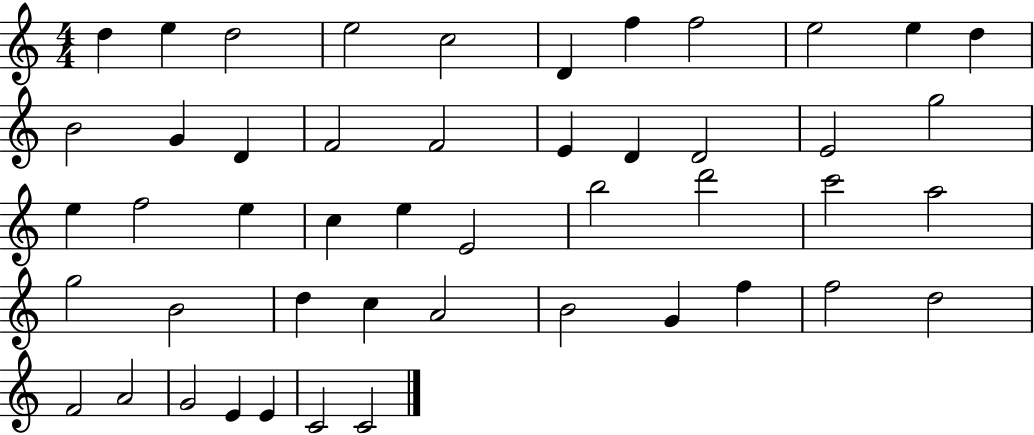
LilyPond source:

{
  \clef treble
  \numericTimeSignature
  \time 4/4
  \key c \major
  d''4 e''4 d''2 | e''2 c''2 | d'4 f''4 f''2 | e''2 e''4 d''4 | \break b'2 g'4 d'4 | f'2 f'2 | e'4 d'4 d'2 | e'2 g''2 | \break e''4 f''2 e''4 | c''4 e''4 e'2 | b''2 d'''2 | c'''2 a''2 | \break g''2 b'2 | d''4 c''4 a'2 | b'2 g'4 f''4 | f''2 d''2 | \break f'2 a'2 | g'2 e'4 e'4 | c'2 c'2 | \bar "|."
}